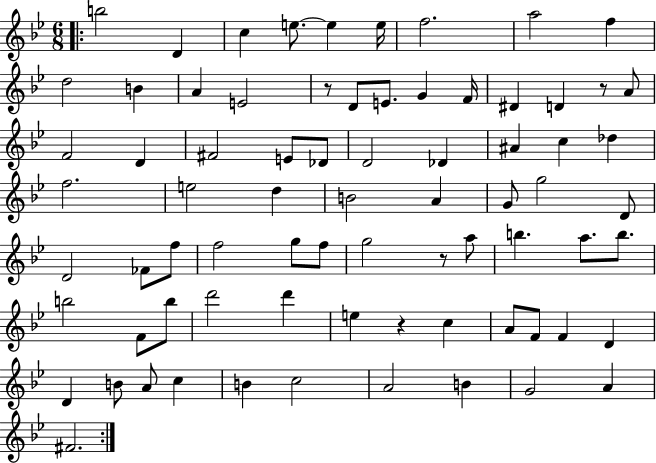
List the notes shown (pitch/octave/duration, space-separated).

B5/h D4/q C5/q E5/e. E5/q E5/s F5/h. A5/h F5/q D5/h B4/q A4/q E4/h R/e D4/e E4/e. G4/q F4/s D#4/q D4/q R/e A4/e F4/h D4/q F#4/h E4/e Db4/e D4/h Db4/q A#4/q C5/q Db5/q F5/h. E5/h D5/q B4/h A4/q G4/e G5/h D4/e D4/h Fb4/e F5/e F5/h G5/e F5/e G5/h R/e A5/e B5/q. A5/e. B5/e. B5/h F4/e B5/e D6/h D6/q E5/q R/q C5/q A4/e F4/e F4/q D4/q D4/q B4/e A4/e C5/q B4/q C5/h A4/h B4/q G4/h A4/q F#4/h.